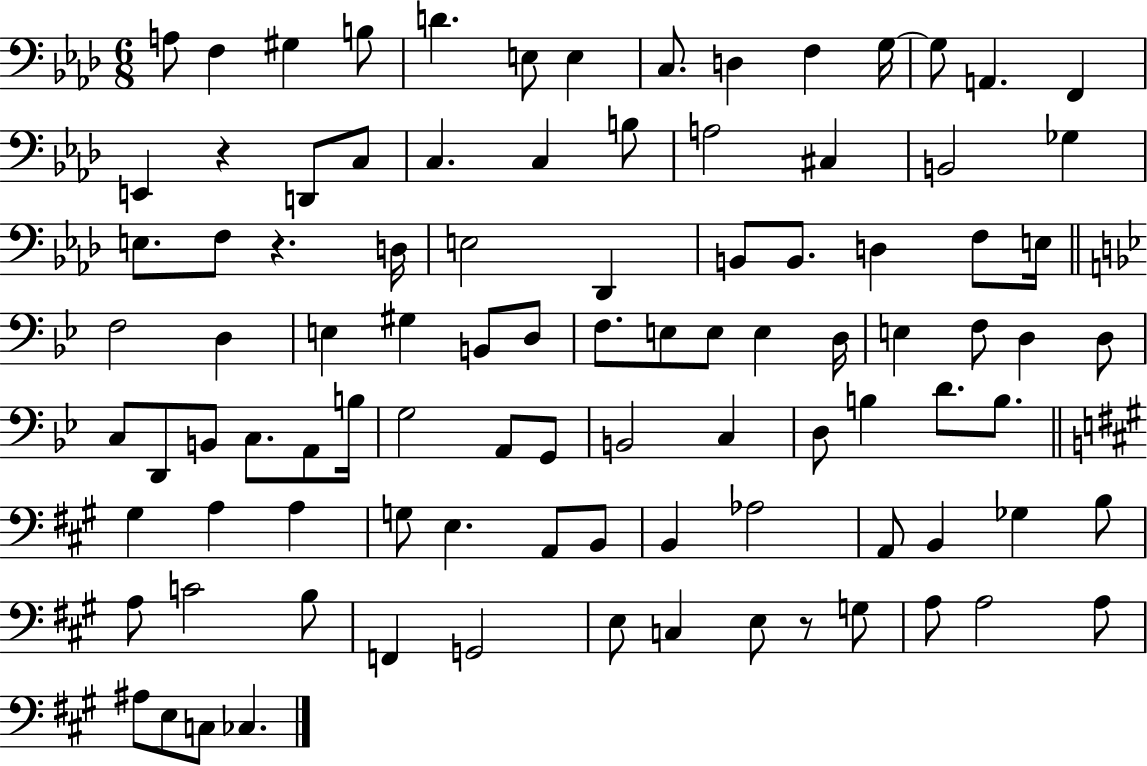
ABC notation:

X:1
T:
M:6/8
L:1/8
K:Ab clef=bass
=A, F,2 ^G,2 =B, | =D3 =E, =E,2 | C,3/2 =D,2 F,2 G,/2- | G, =A,,3 F,,2 |
=E,,2 z2 =D,, C, | C,3 C,2 =B, | =A,4 ^C,2 | =B,,4 _G,2 |
=E,3/2 F, z3 =D,/2 | =E,4 D,,2 | =B,, =B,,3/2 =D,2 F, =E,/2 ||
K:Bb clef=bass
F,4 D,2 | =E,2 ^G,2 =B,, D, | F,3/2 =E, =E, =E,2 D,/2 | =E,2 F, D,2 D, |
C, D,, =B,, C,3/2 A,, =B,/2 | G,4 A,, G,, | =B,,4 C,2 | D, =B,2 D3/2 =B,3/2 ||
K:A clef=bass
G,2 A,2 A,2 | =G, E,3 A,, B,, | B,,2 _A,4 | A,, B,,2 _G,2 B, |
A, =C4 B, | =F,,2 =G,,4 | E, =C,2 E, z =G, | A, A,4 A, |
^A, E, =C, _C,3 |]